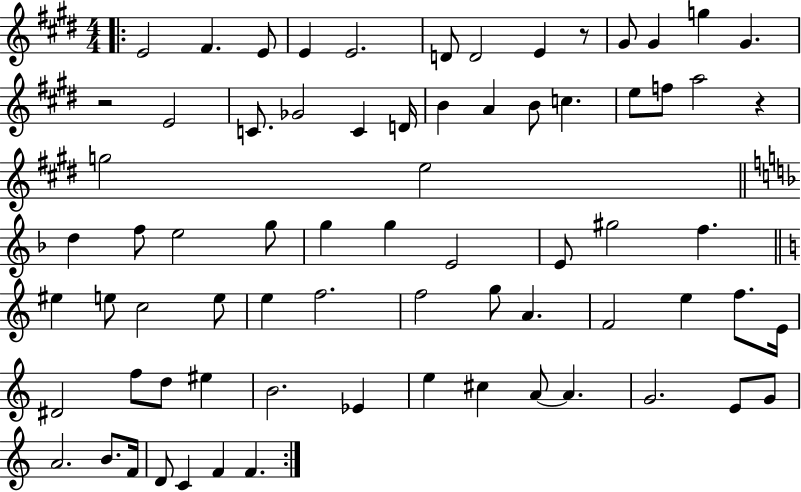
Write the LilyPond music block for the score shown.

{
  \clef treble
  \numericTimeSignature
  \time 4/4
  \key e \major
  \repeat volta 2 { \bar ".|:" e'2 fis'4. e'8 | e'4 e'2. | d'8 d'2 e'4 r8 | gis'8 gis'4 g''4 gis'4. | \break r2 e'2 | c'8. ges'2 c'4 d'16 | b'4 a'4 b'8 c''4. | e''8 f''8 a''2 r4 | \break g''2 e''2 | \bar "||" \break \key f \major d''4 f''8 e''2 g''8 | g''4 g''4 e'2 | e'8 gis''2 f''4. | \bar "||" \break \key c \major eis''4 e''8 c''2 e''8 | e''4 f''2. | f''2 g''8 a'4. | f'2 e''4 f''8. e'16 | \break dis'2 f''8 d''8 eis''4 | b'2. ees'4 | e''4 cis''4 a'8~ a'4. | g'2. e'8 g'8 | \break a'2. b'8. f'16 | d'8 c'4 f'4 f'4. | }
}